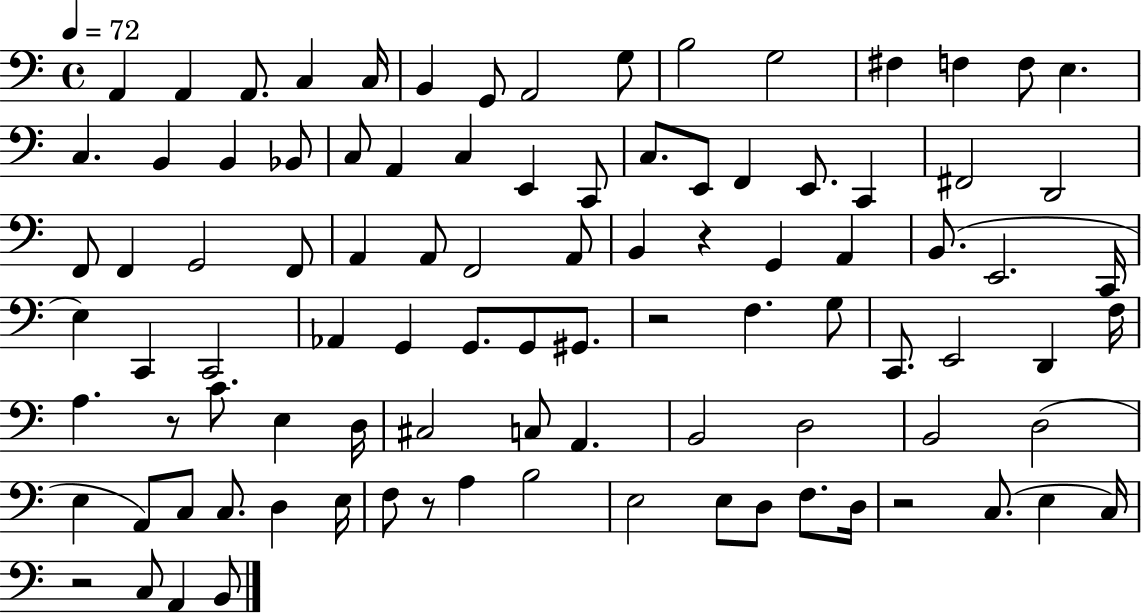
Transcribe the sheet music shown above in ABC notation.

X:1
T:
M:C
L:1/8
Q:1/4=72
K:C clef=bass
A,,2 A,,2 A,,3/2 C,2 C,/2 | B,,2 G,, A,,4 G, | B,4 G,4 | ^F,2 =F,2 =F, E,3 |
C,3 B,,2 B,,2 _B,, | C, A,,2 C,2 E,,2 C,, | C,3/2 E,, F,,2 E,,3/2 C,,2 | ^F,,4 D,,4 |
F,, F,,2 G,,4 F,, | A,,2 A,, F,,4 A,, | B,,2 z2 G,,2 A,,2 | (B,,3/2 E,,6 C,,/2 |
E,2) C,,2 C,,4 | _A,,2 G,,2 G,,3/2 G,, ^G,,3/2 | z4 F,3 G, | C,,3/2 E,,4 D,,2 F,/2 |
A,3 z C3/2 E,2 D,/2 | ^C,4 =C, A,,3 | B,,4 D,4 | B,,4 (D,4 |
E,2 A,,) C, C,3/2 D,2 E,/2 | F, z A,2 B,4 | E,4 E, D, F,3/2 D,/2 | z4 (C,3/2 E,2 C,/2) |
z4 C, A,,2 B,, |]